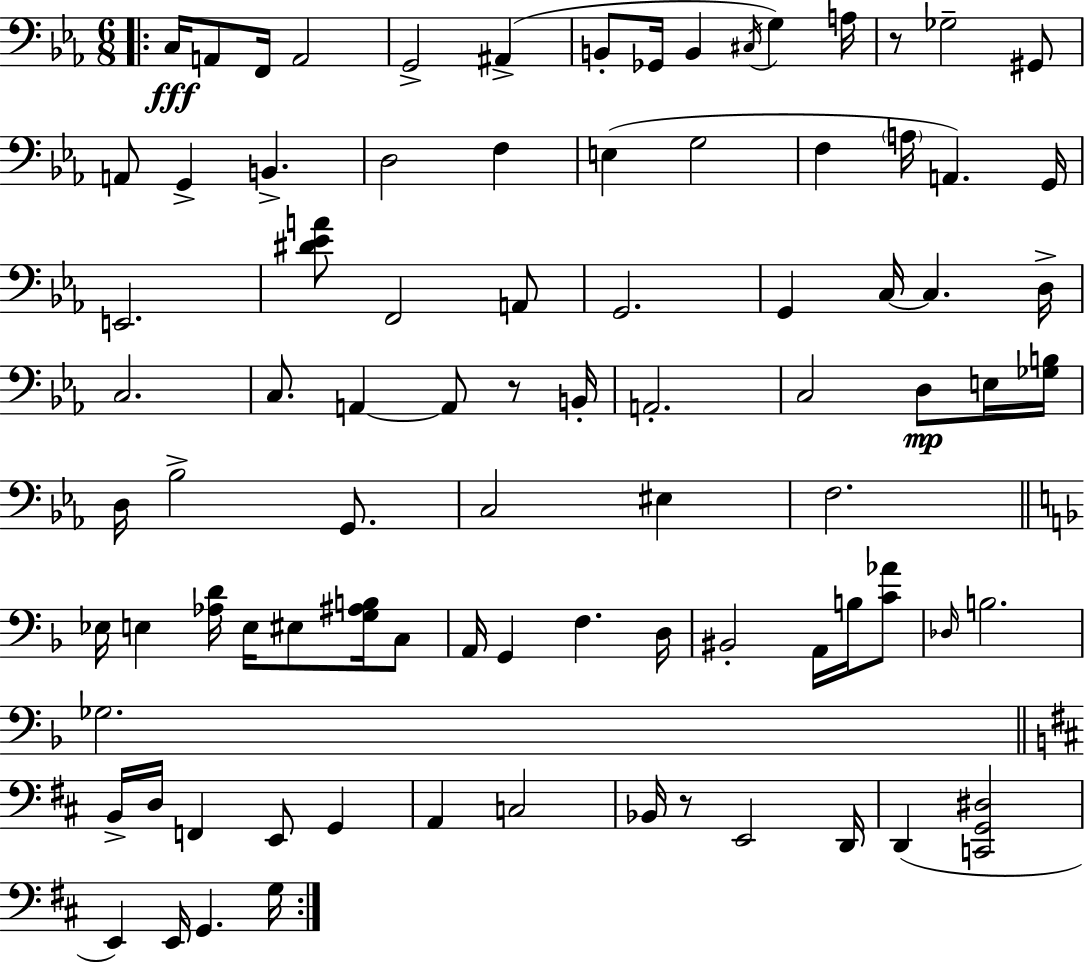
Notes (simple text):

C3/s A2/e F2/s A2/h G2/h A#2/q B2/e Gb2/s B2/q {C#3/s} G3/q A3/s R/e Gb3/h G#2/e A2/e G2/q B2/q. D3/h F3/q E3/q G3/h F3/q A3/s A2/q. G2/s E2/h. [D#4,Eb4,A4]/e F2/h A2/e G2/h. G2/q C3/s C3/q. D3/s C3/h. C3/e. A2/q A2/e R/e B2/s A2/h. C3/h D3/e E3/s [Gb3,B3]/s D3/s Bb3/h G2/e. C3/h E#3/q F3/h. Eb3/s E3/q [Ab3,D4]/s E3/s E#3/e [G3,A#3,B3]/s C3/e A2/s G2/q F3/q. D3/s B#2/h A2/s B3/s [C4,Ab4]/e {Db3/s} B3/h. Gb3/h. B2/s D3/s F2/q E2/e G2/q A2/q C3/h Bb2/s R/e E2/h D2/s D2/q [C2,G2,D#3]/h E2/q E2/s G2/q. G3/s